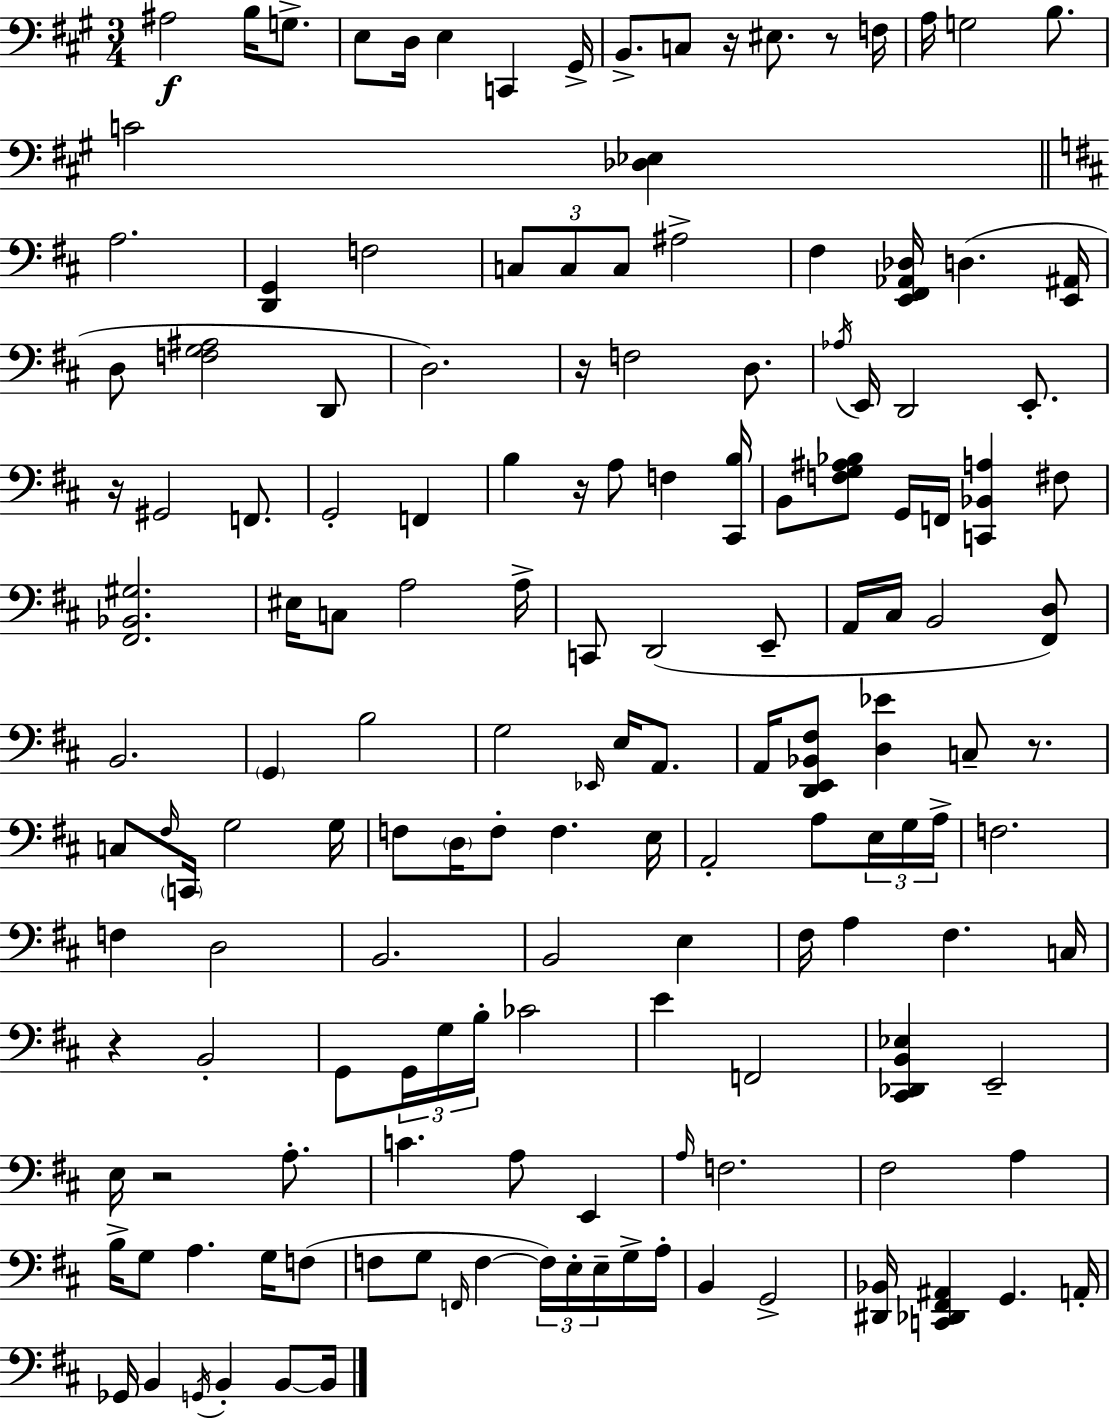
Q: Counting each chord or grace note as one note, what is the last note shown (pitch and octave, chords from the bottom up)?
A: B2